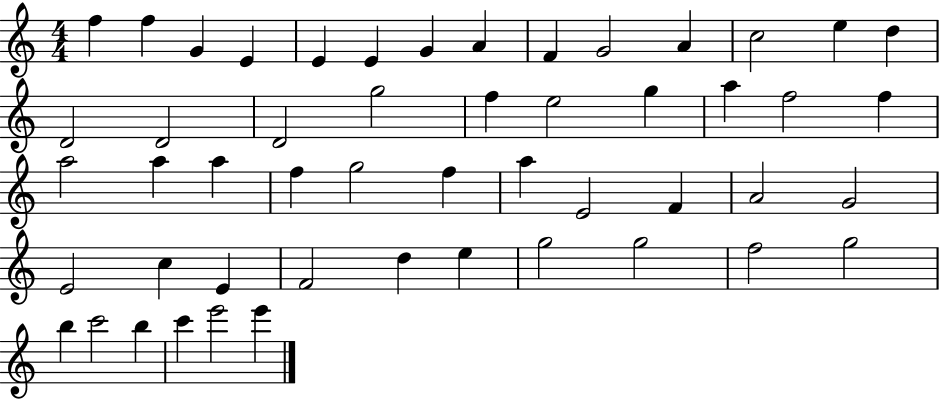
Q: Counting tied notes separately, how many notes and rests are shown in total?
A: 51